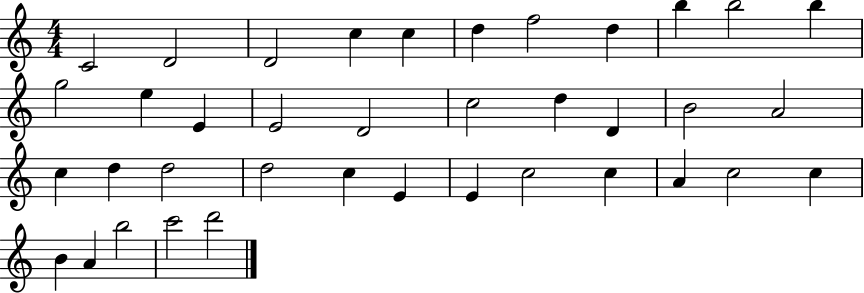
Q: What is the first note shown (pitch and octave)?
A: C4